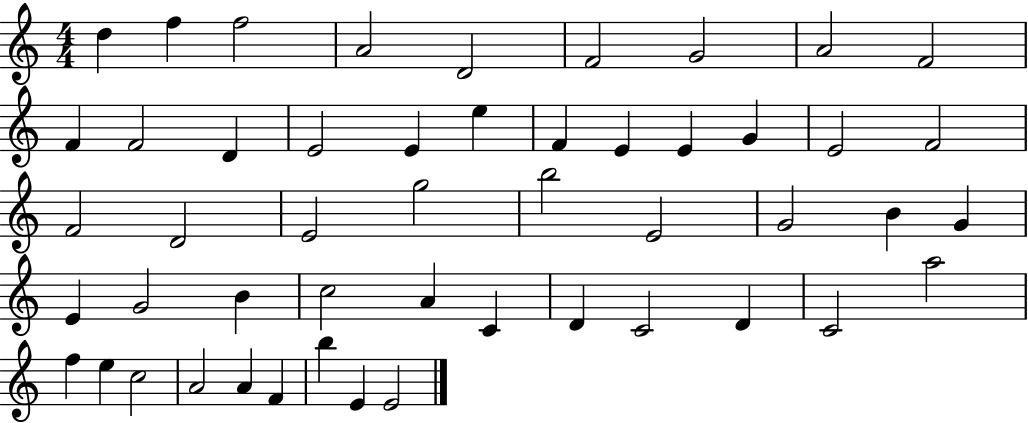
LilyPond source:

{
  \clef treble
  \numericTimeSignature
  \time 4/4
  \key c \major
  d''4 f''4 f''2 | a'2 d'2 | f'2 g'2 | a'2 f'2 | \break f'4 f'2 d'4 | e'2 e'4 e''4 | f'4 e'4 e'4 g'4 | e'2 f'2 | \break f'2 d'2 | e'2 g''2 | b''2 e'2 | g'2 b'4 g'4 | \break e'4 g'2 b'4 | c''2 a'4 c'4 | d'4 c'2 d'4 | c'2 a''2 | \break f''4 e''4 c''2 | a'2 a'4 f'4 | b''4 e'4 e'2 | \bar "|."
}